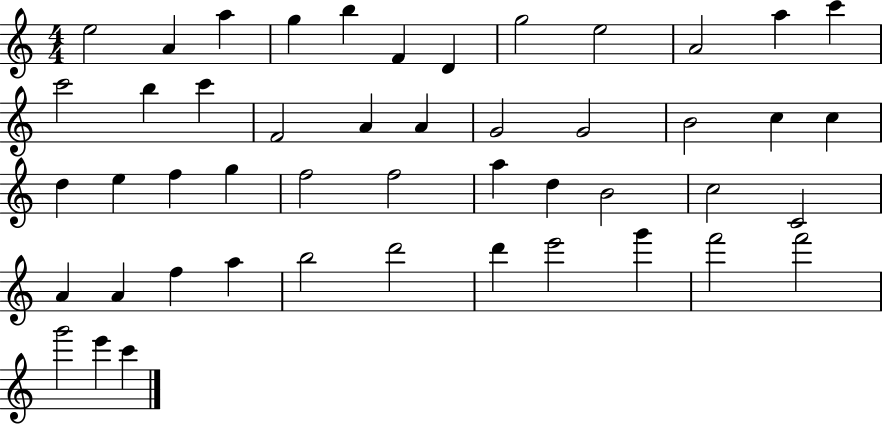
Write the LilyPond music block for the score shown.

{
  \clef treble
  \numericTimeSignature
  \time 4/4
  \key c \major
  e''2 a'4 a''4 | g''4 b''4 f'4 d'4 | g''2 e''2 | a'2 a''4 c'''4 | \break c'''2 b''4 c'''4 | f'2 a'4 a'4 | g'2 g'2 | b'2 c''4 c''4 | \break d''4 e''4 f''4 g''4 | f''2 f''2 | a''4 d''4 b'2 | c''2 c'2 | \break a'4 a'4 f''4 a''4 | b''2 d'''2 | d'''4 e'''2 g'''4 | f'''2 f'''2 | \break g'''2 e'''4 c'''4 | \bar "|."
}